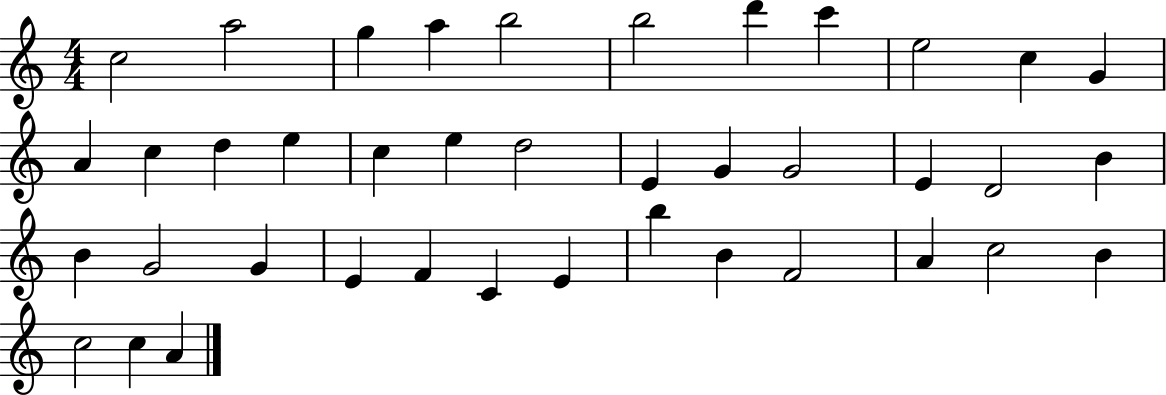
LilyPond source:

{
  \clef treble
  \numericTimeSignature
  \time 4/4
  \key c \major
  c''2 a''2 | g''4 a''4 b''2 | b''2 d'''4 c'''4 | e''2 c''4 g'4 | \break a'4 c''4 d''4 e''4 | c''4 e''4 d''2 | e'4 g'4 g'2 | e'4 d'2 b'4 | \break b'4 g'2 g'4 | e'4 f'4 c'4 e'4 | b''4 b'4 f'2 | a'4 c''2 b'4 | \break c''2 c''4 a'4 | \bar "|."
}